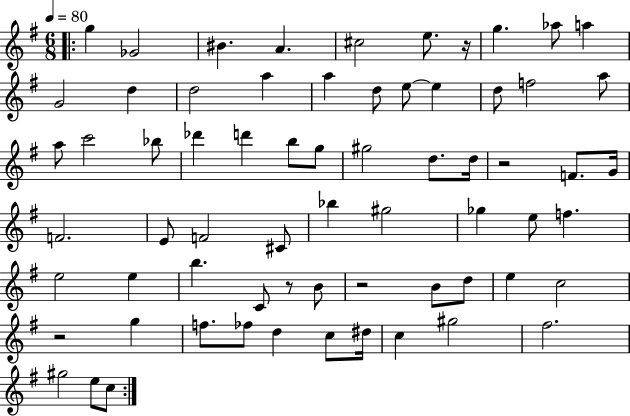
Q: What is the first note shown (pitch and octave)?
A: G5